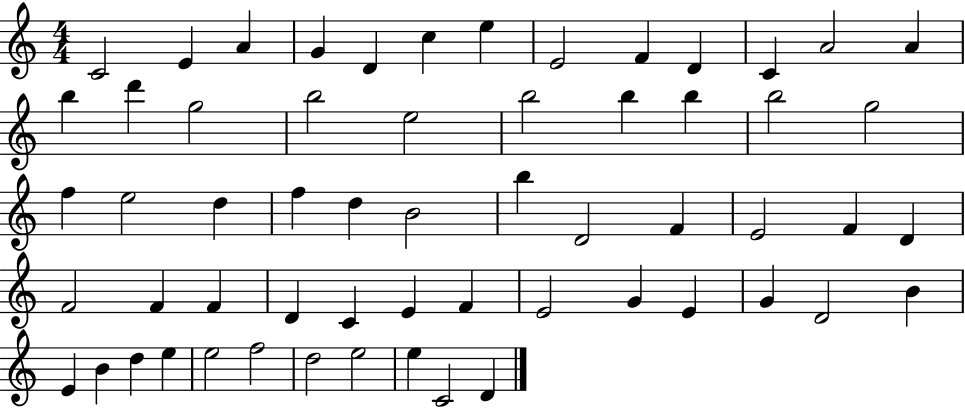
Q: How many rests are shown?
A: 0